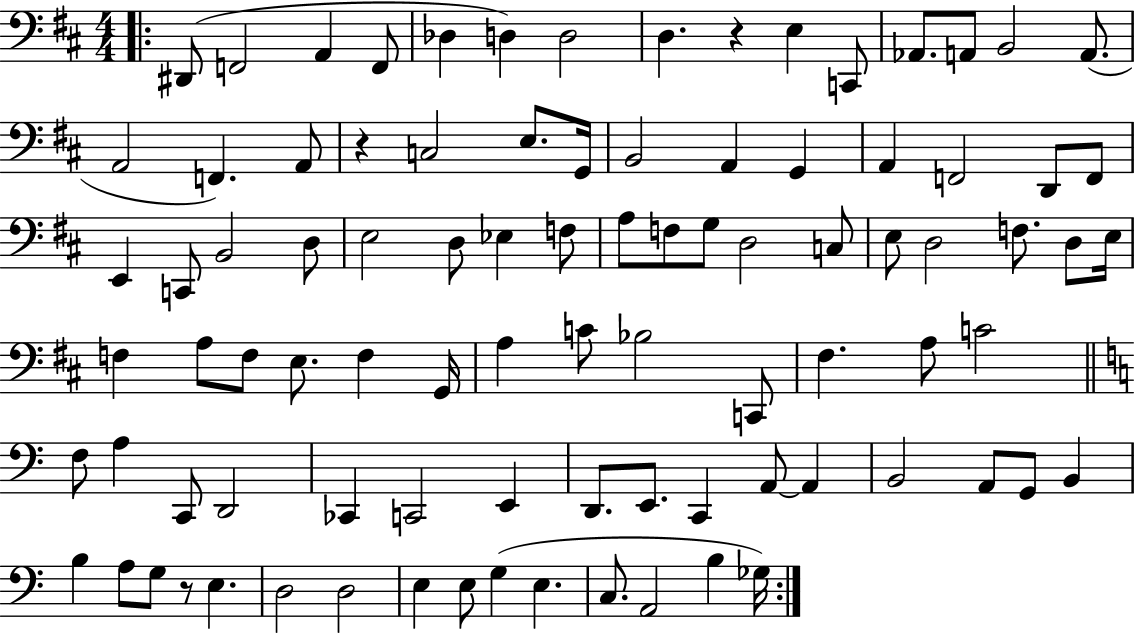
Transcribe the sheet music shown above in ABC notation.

X:1
T:
M:4/4
L:1/8
K:D clef=bass
|: (^D,, =F,,4 A,,2 =F,, | _D,2 =D,2) =D,4 | D,3 z2 E,2 =C,, | _A,,3/2 =A,, B,,4 (=A,,3/2 |
A,,4 =F,,3) A,, | z2 =C,4 E,3/2 G,,/2 | B,,4 A,,2 G,,2 | A,,2 =F,,4 D,, =F,, |
E,,2 =C,, B,,4 D, | E,4 D, _E,2 =F, | A, =F, G, D,4 =C, | E, D,4 =F,3/2 D, E,/2 |
=F,2 A, =F, E,3/2 =F,2 G,,/2 | A,2 =C _B,4 =C,, | F,3 A, =C4 ||
K:C clef=bass
F, A,2 C,, D,,4 | _C,,2 =C,,4 E,,2 | D,,3/2 E,,3/2 C,,2 A,,- A,,2 | B,,4 A,, G,, B,,2 |
B,2 A, G, z E,3 | D,4 D,4 | E,2 E, (G,2 E,3 | C,3/2 A,,4 B,2 _G,/2) :|